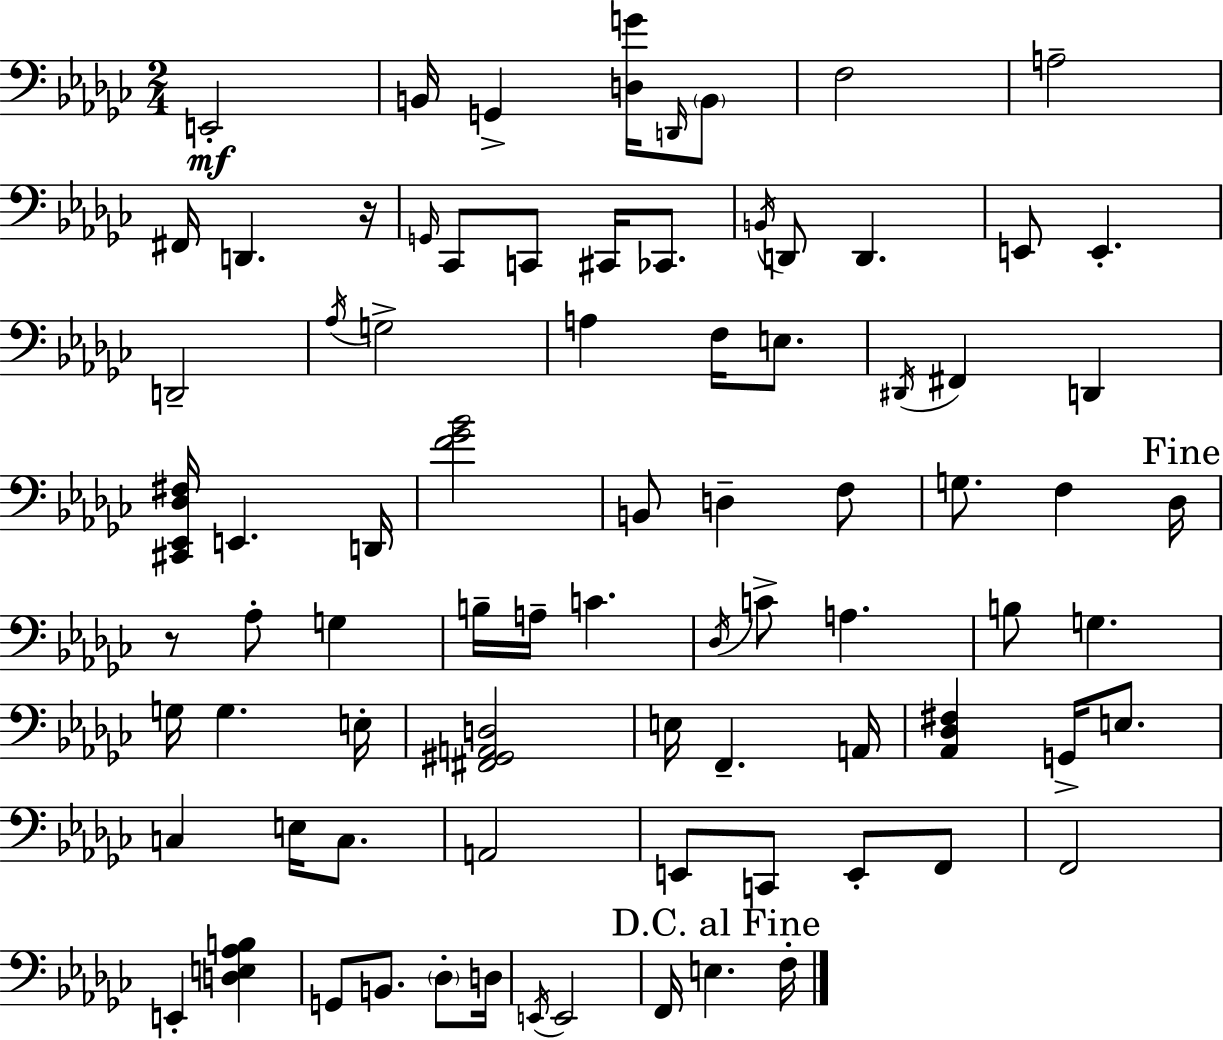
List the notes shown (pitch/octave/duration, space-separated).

E2/h B2/s G2/q [D3,G4]/s {D2/s} B2/e F3/h A3/h F#2/s D2/q. R/s {G2/s} Cb2/e C2/e C#2/s Cb2/e. {B2/s} D2/e D2/q. E2/e E2/q. D2/h {Ab3/s} G3/h A3/q F3/s E3/e. {D#2/s} F#2/q D2/q [C#2,Eb2,Db3,F#3]/s E2/q. D2/s [F4,Gb4,Bb4]/h B2/e D3/q F3/e G3/e. F3/q Db3/s R/e Ab3/e G3/q B3/s A3/s C4/q. {Db3/s} C4/e A3/q. B3/e G3/q. G3/s G3/q. E3/s [F#2,G#2,A2,D3]/h E3/s F2/q. A2/s [Ab2,Db3,F#3]/q G2/s E3/e. C3/q E3/s C3/e. A2/h E2/e C2/e E2/e F2/e F2/h E2/q [D3,E3,Ab3,B3]/q G2/e B2/e. Db3/e D3/s {E2/s} E2/h F2/s E3/q. F3/s